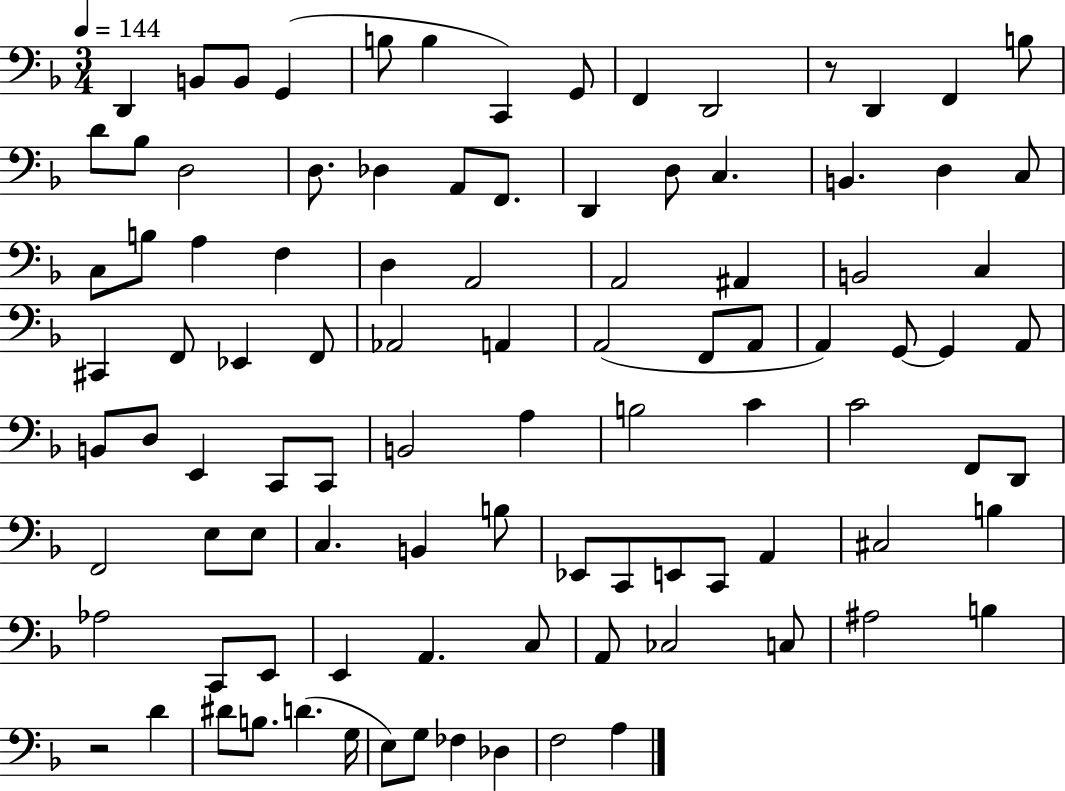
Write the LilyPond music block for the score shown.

{
  \clef bass
  \numericTimeSignature
  \time 3/4
  \key f \major
  \tempo 4 = 144
  d,4 b,8 b,8 g,4( | b8 b4 c,4) g,8 | f,4 d,2 | r8 d,4 f,4 b8 | \break d'8 bes8 d2 | d8. des4 a,8 f,8. | d,4 d8 c4. | b,4. d4 c8 | \break c8 b8 a4 f4 | d4 a,2 | a,2 ais,4 | b,2 c4 | \break cis,4 f,8 ees,4 f,8 | aes,2 a,4 | a,2( f,8 a,8 | a,4) g,8~ g,4 a,8 | \break b,8 d8 e,4 c,8 c,8 | b,2 a4 | b2 c'4 | c'2 f,8 d,8 | \break f,2 e8 e8 | c4. b,4 b8 | ees,8 c,8 e,8 c,8 a,4 | cis2 b4 | \break aes2 c,8 e,8 | e,4 a,4. c8 | a,8 ces2 c8 | ais2 b4 | \break r2 d'4 | dis'8 b8. d'4.( g16 | e8) g8 fes4 des4 | f2 a4 | \break \bar "|."
}